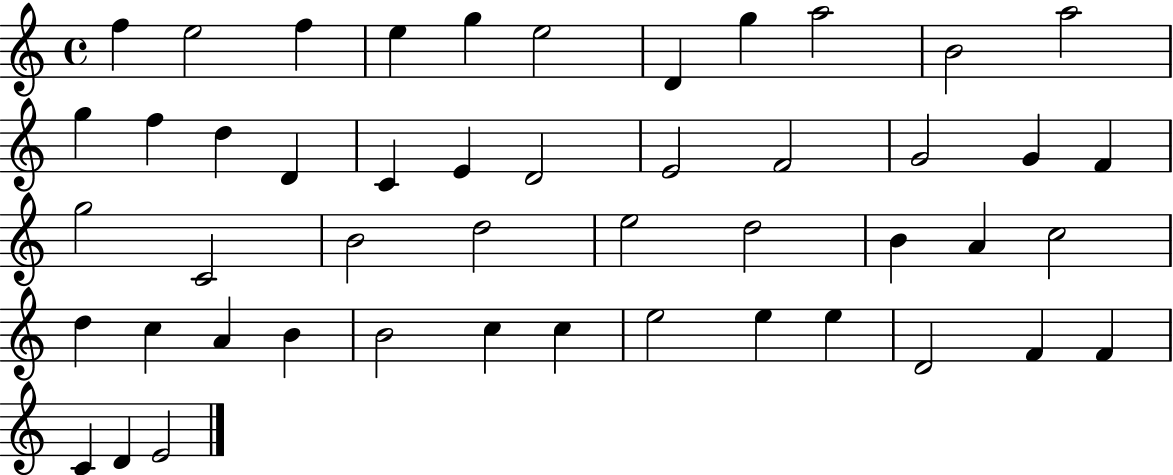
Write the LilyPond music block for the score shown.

{
  \clef treble
  \time 4/4
  \defaultTimeSignature
  \key c \major
  f''4 e''2 f''4 | e''4 g''4 e''2 | d'4 g''4 a''2 | b'2 a''2 | \break g''4 f''4 d''4 d'4 | c'4 e'4 d'2 | e'2 f'2 | g'2 g'4 f'4 | \break g''2 c'2 | b'2 d''2 | e''2 d''2 | b'4 a'4 c''2 | \break d''4 c''4 a'4 b'4 | b'2 c''4 c''4 | e''2 e''4 e''4 | d'2 f'4 f'4 | \break c'4 d'4 e'2 | \bar "|."
}